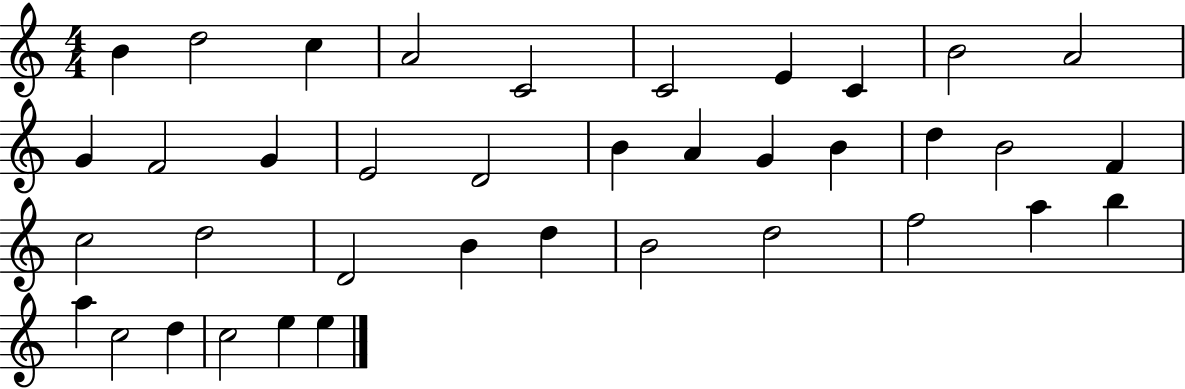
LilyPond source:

{
  \clef treble
  \numericTimeSignature
  \time 4/4
  \key c \major
  b'4 d''2 c''4 | a'2 c'2 | c'2 e'4 c'4 | b'2 a'2 | \break g'4 f'2 g'4 | e'2 d'2 | b'4 a'4 g'4 b'4 | d''4 b'2 f'4 | \break c''2 d''2 | d'2 b'4 d''4 | b'2 d''2 | f''2 a''4 b''4 | \break a''4 c''2 d''4 | c''2 e''4 e''4 | \bar "|."
}